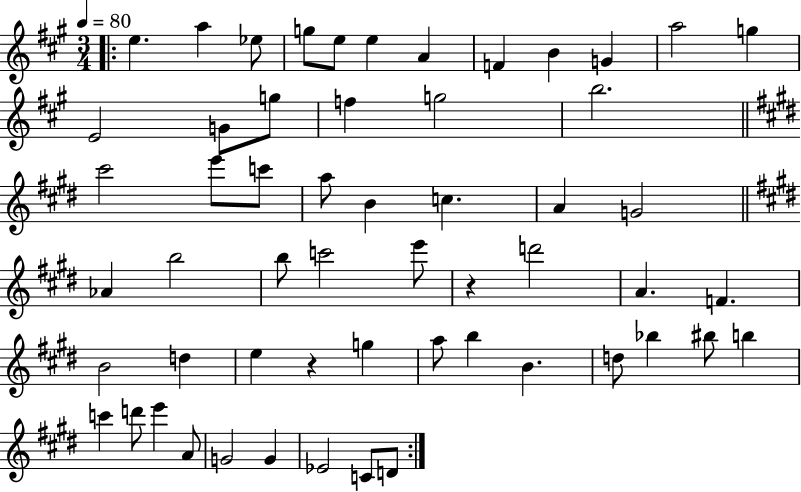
E5/q. A5/q Eb5/e G5/e E5/e E5/q A4/q F4/q B4/q G4/q A5/h G5/q E4/h G4/e G5/e F5/q G5/h B5/h. C#6/h E6/e C6/e A5/e B4/q C5/q. A4/q G4/h Ab4/q B5/h B5/e C6/h E6/e R/q D6/h A4/q. F4/q. B4/h D5/q E5/q R/q G5/q A5/e B5/q B4/q. D5/e Bb5/q B#5/e B5/q C6/q D6/e E6/q A4/e G4/h G4/q Eb4/h C4/e D4/e